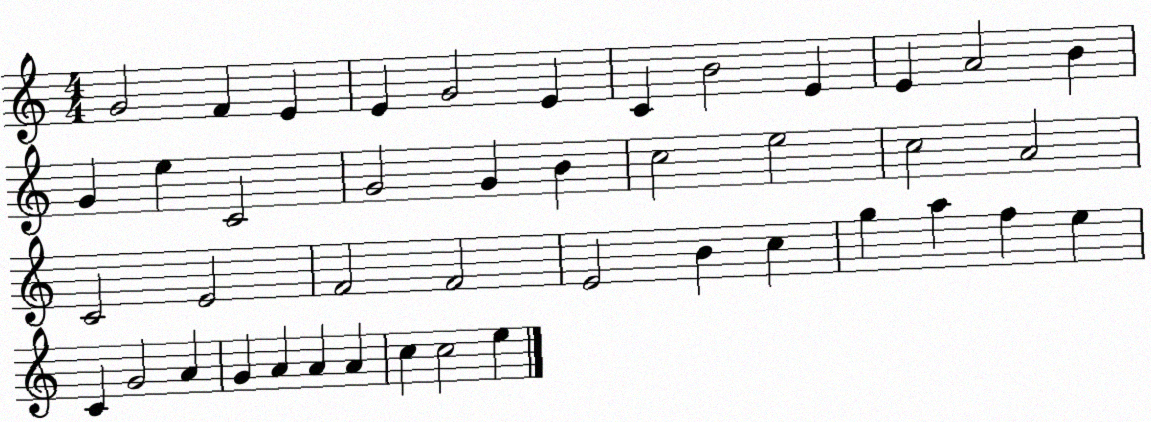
X:1
T:
M:4/4
L:1/8
K:C
G4 F2 E2 | E2 G4 E2 | C2 B4 E2 | E2 A4 B2 |
G2 e2 C4 | G4 G2 B2 | c4 e4 | c4 A4 |
C4 E4 | F4 F4 | E4 B2 c2 | g2 a2 f2 e2 |
C2 G4 A2 | G2 A2 A2 A2 | c2 c4 e2 |]